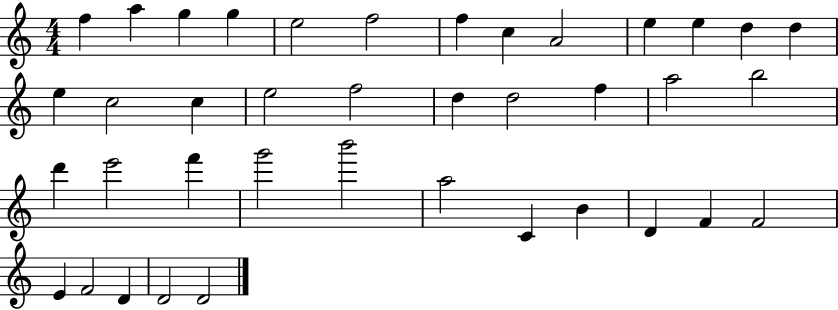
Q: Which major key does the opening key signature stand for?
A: C major